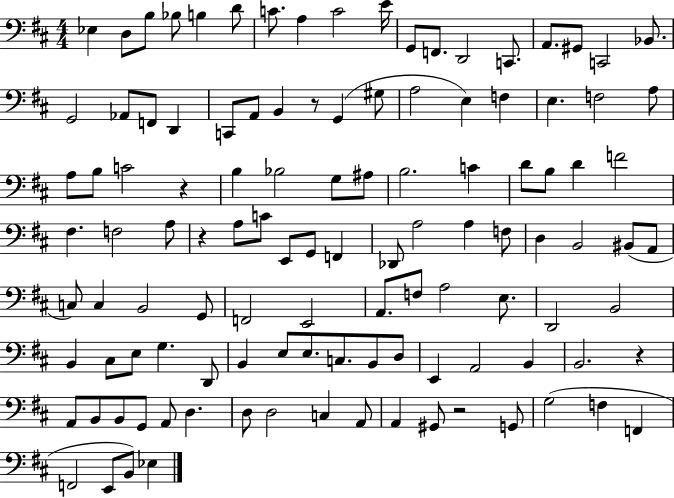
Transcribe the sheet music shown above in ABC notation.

X:1
T:
M:4/4
L:1/8
K:D clef=bass
_E,2 D, B, _B, =B,2 D | =C3/2 A,2 =C4 E/2 | G,, =F,,3/2 D,,4 =C,,3/2 | A,,3/2 ^G,, =C,,4 _B,,3/2 |
G,,4 _A,, =F,, D,,2 | =C,, A,, B,,2 z (G,,2 ^G, | A,4 E,2) =F,2 | E,3 =F,4 A, |
A, B, =C4 z2 | B,2 _B,4 G, ^A, | B,6 =C2 | D B, D2 =F4 |
F,3 =F,4 A, | z2 A, =C E,, G,, =F,,2 | _D,, A,4 A,2 =F, | D,2 B,,4 (^B,, A,, |
=C,) =C,2 B,,4 G,, | =F,,4 E,,4 | A,,3/2 =F, A,4 E,3/2 | D,,4 B,,4 |
B,,2 C, E, G,3 D,, | B,,2 E, E,3/2 =C,3/2 B,, D, | E,,2 A,,4 B,,2 | B,,6 z2 |
A,, B,, B,, G,, A,, D,3 | D, D,4 =C,2 A,, | A,,2 ^G,, z4 =G,, | (G,4 =F,2 =F,,2 |
=F,,4 E,, B,,) _E,2 |]